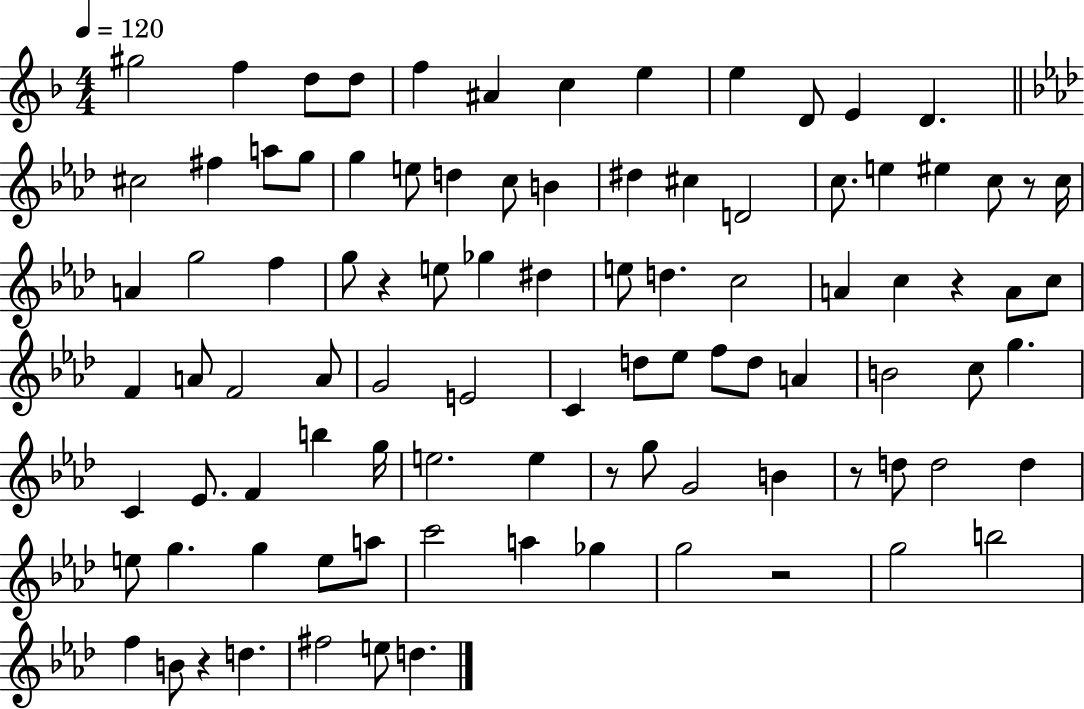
{
  \clef treble
  \numericTimeSignature
  \time 4/4
  \key f \major
  \tempo 4 = 120
  gis''2 f''4 d''8 d''8 | f''4 ais'4 c''4 e''4 | e''4 d'8 e'4 d'4. | \bar "||" \break \key aes \major cis''2 fis''4 a''8 g''8 | g''4 e''8 d''4 c''8 b'4 | dis''4 cis''4 d'2 | c''8. e''4 eis''4 c''8 r8 c''16 | \break a'4 g''2 f''4 | g''8 r4 e''8 ges''4 dis''4 | e''8 d''4. c''2 | a'4 c''4 r4 a'8 c''8 | \break f'4 a'8 f'2 a'8 | g'2 e'2 | c'4 d''8 ees''8 f''8 d''8 a'4 | b'2 c''8 g''4. | \break c'4 ees'8. f'4 b''4 g''16 | e''2. e''4 | r8 g''8 g'2 b'4 | r8 d''8 d''2 d''4 | \break e''8 g''4. g''4 e''8 a''8 | c'''2 a''4 ges''4 | g''2 r2 | g''2 b''2 | \break f''4 b'8 r4 d''4. | fis''2 e''8 d''4. | \bar "|."
}